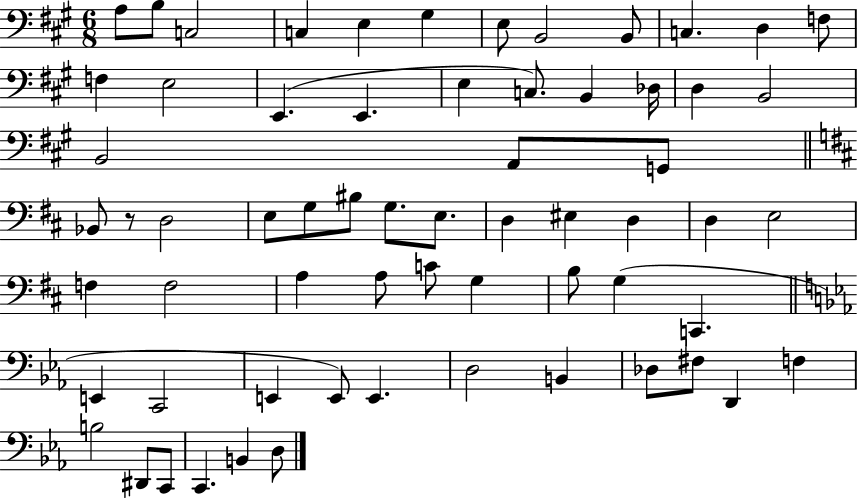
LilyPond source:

{
  \clef bass
  \numericTimeSignature
  \time 6/8
  \key a \major
  a8 b8 c2 | c4 e4 gis4 | e8 b,2 b,8 | c4. d4 f8 | \break f4 e2 | e,4.( e,4. | e4 c8.) b,4 des16 | d4 b,2 | \break b,2 a,8 g,8 | \bar "||" \break \key b \minor bes,8 r8 d2 | e8 g8 bis8 g8. e8. | d4 eis4 d4 | d4 e2 | \break f4 f2 | a4 a8 c'8 g4 | b8 g4( c,4. | \bar "||" \break \key ees \major e,4 c,2 | e,4 e,8) e,4. | d2 b,4 | des8 fis8 d,4 f4 | \break b2 dis,8 c,8 | c,4. b,4 d8 | \bar "|."
}